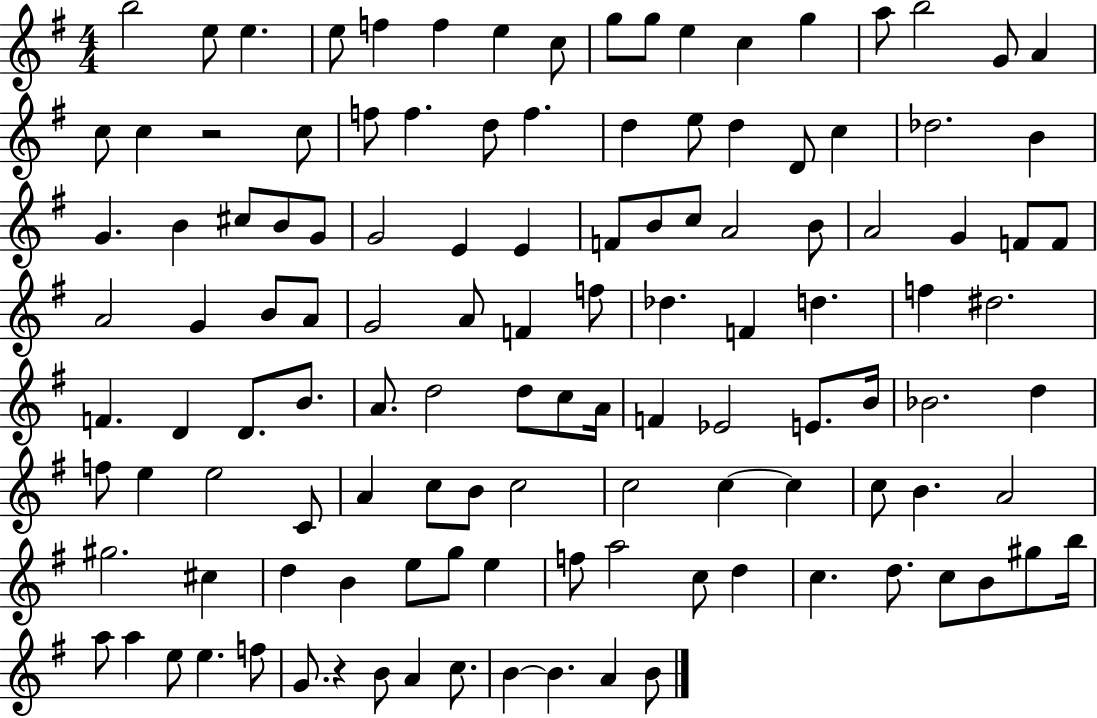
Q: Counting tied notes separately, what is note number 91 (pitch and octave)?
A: G#5